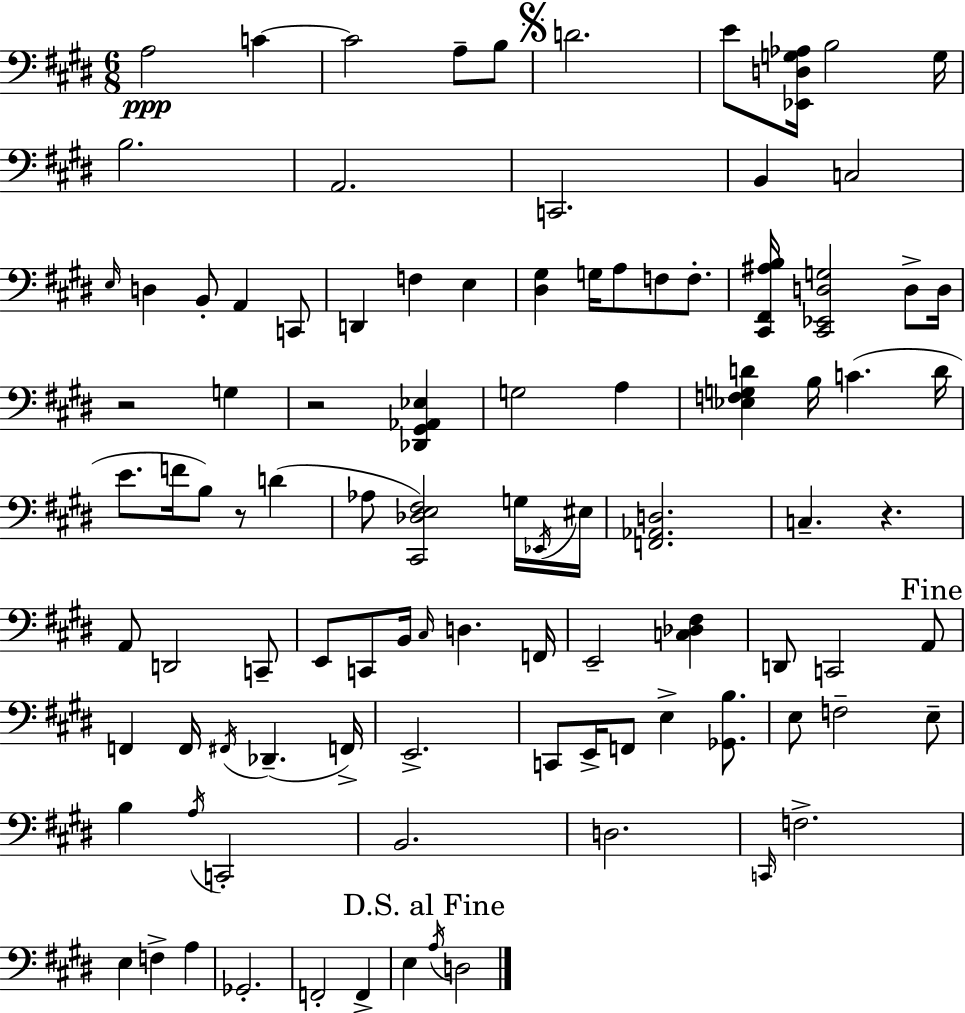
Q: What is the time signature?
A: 6/8